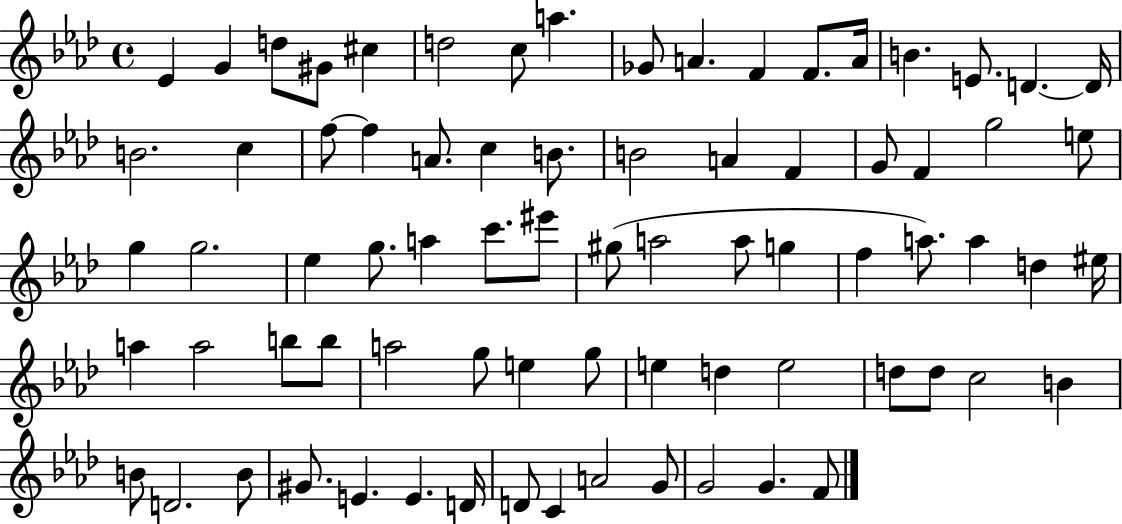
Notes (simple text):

Eb4/q G4/q D5/e G#4/e C#5/q D5/h C5/e A5/q. Gb4/e A4/q. F4/q F4/e. A4/s B4/q. E4/e. D4/q. D4/s B4/h. C5/q F5/e F5/q A4/e. C5/q B4/e. B4/h A4/q F4/q G4/e F4/q G5/h E5/e G5/q G5/h. Eb5/q G5/e. A5/q C6/e. E#6/e G#5/e A5/h A5/e G5/q F5/q A5/e. A5/q D5/q E#5/s A5/q A5/h B5/e B5/e A5/h G5/e E5/q G5/e E5/q D5/q E5/h D5/e D5/e C5/h B4/q B4/e D4/h. B4/e G#4/e. E4/q. E4/q. D4/s D4/e C4/q A4/h G4/e G4/h G4/q. F4/e